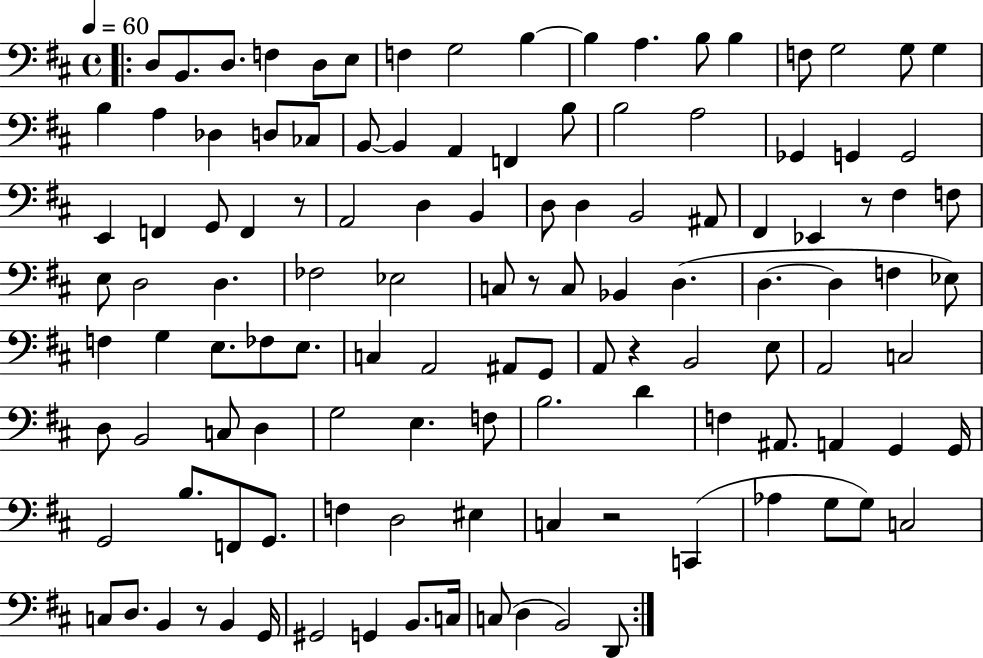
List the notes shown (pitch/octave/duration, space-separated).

D3/e B2/e. D3/e. F3/q D3/e E3/e F3/q G3/h B3/q B3/q A3/q. B3/e B3/q F3/e G3/h G3/e G3/q B3/q A3/q Db3/q D3/e Cb3/e B2/e B2/q A2/q F2/q B3/e B3/h A3/h Gb2/q G2/q G2/h E2/q F2/q G2/e F2/q R/e A2/h D3/q B2/q D3/e D3/q B2/h A#2/e F#2/q Eb2/q R/e F#3/q F3/e E3/e D3/h D3/q. Fb3/h Eb3/h C3/e R/e C3/e Bb2/q D3/q. D3/q. D3/q F3/q Eb3/e F3/q G3/q E3/e. Fb3/e E3/e. C3/q A2/h A#2/e G2/e A2/e R/q B2/h E3/e A2/h C3/h D3/e B2/h C3/e D3/q G3/h E3/q. F3/e B3/h. D4/q F3/q A#2/e. A2/q G2/q G2/s G2/h B3/e. F2/e G2/e. F3/q D3/h E#3/q C3/q R/h C2/q Ab3/q G3/e G3/e C3/h C3/e D3/e. B2/q R/e B2/q G2/s G#2/h G2/q B2/e. C3/s C3/e D3/q B2/h D2/e